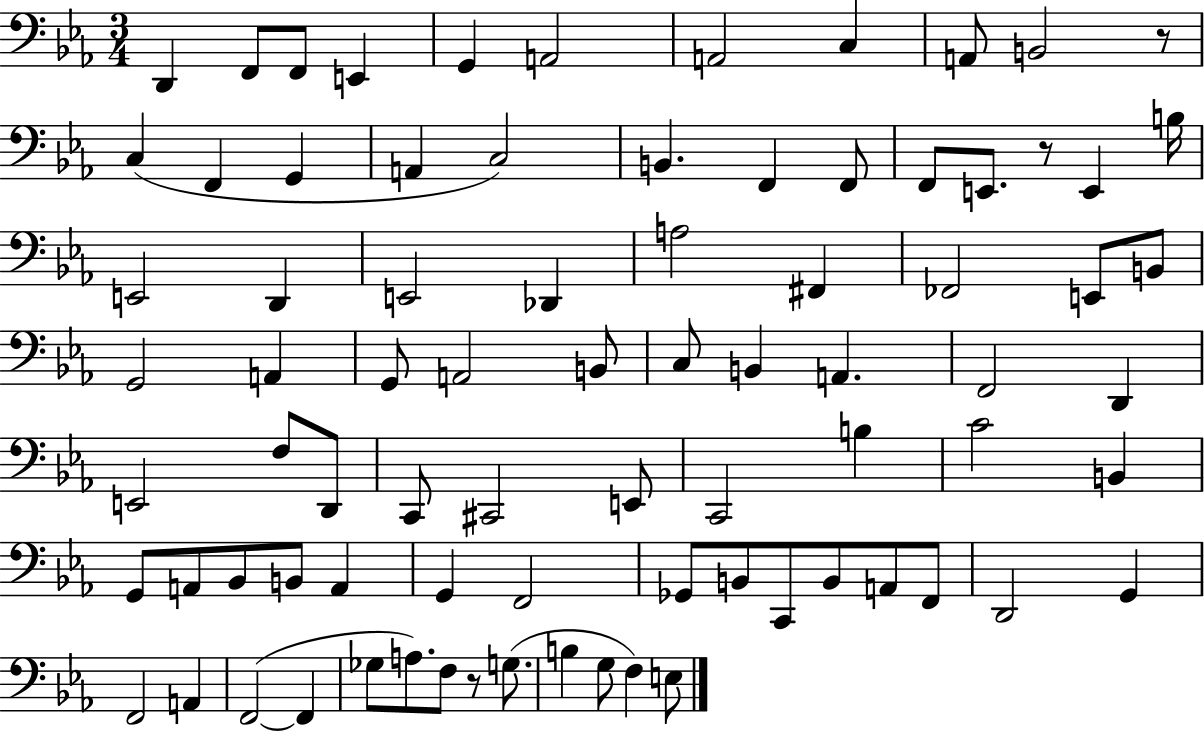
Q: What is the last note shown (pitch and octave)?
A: E3